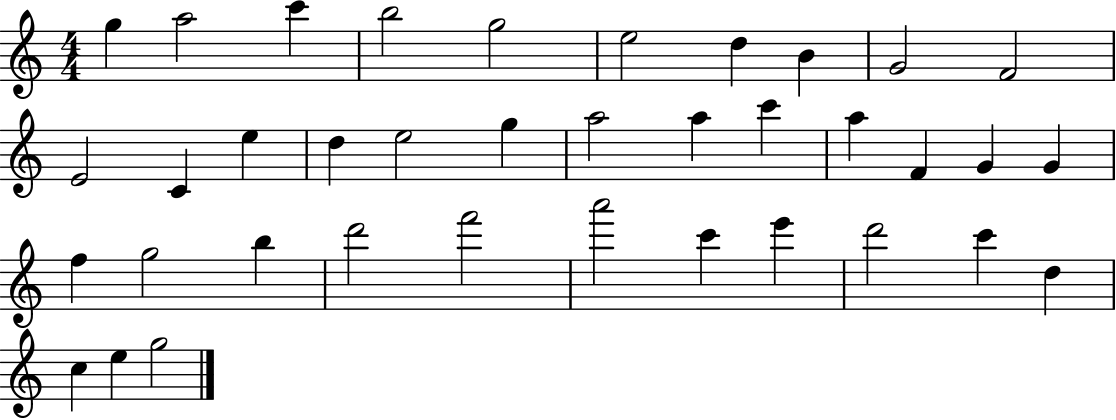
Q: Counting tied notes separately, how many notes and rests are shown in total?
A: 37